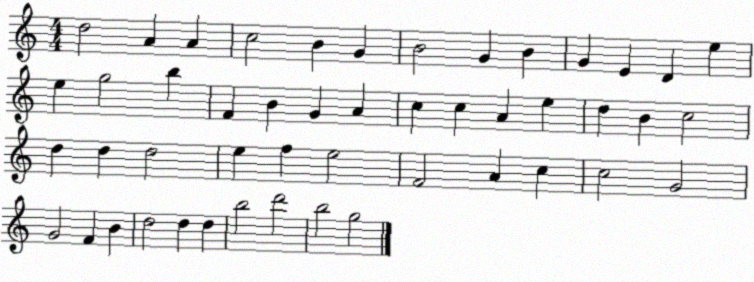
X:1
T:
M:4/4
L:1/8
K:C
d4 A2 A2 | c4 B2 G2 | B4 G2 B2 | G2 E2 D2 e2 |
e2 g4 b2 | F2 B2 G2 A2 | c2 c2 A2 e2 | d2 B2 c4 |
d2 d2 d4 | e2 f2 e4 | F4 A2 c2 | c4 G4 |
G4 F2 B2 | d4 d2 d2 | b4 d'4 | b4 g4 |]